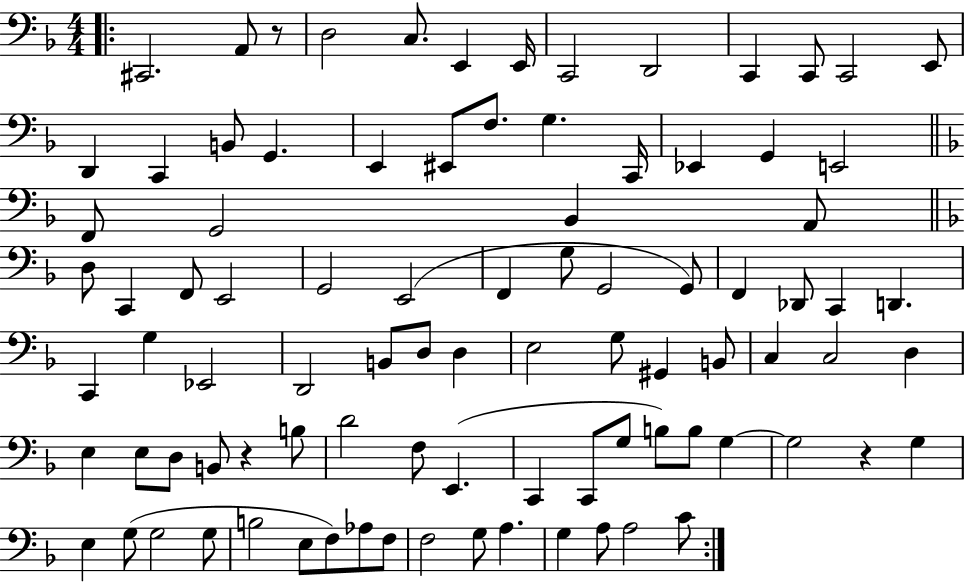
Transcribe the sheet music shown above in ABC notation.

X:1
T:
M:4/4
L:1/8
K:F clef=bass
|: ^C,,6 A,, z | D,4 C,3/2 E,,2 E,,/2 | C,,4 D,,4 | C,,2 C,, C,,4 E,, |
D,,2 C,,2 =B,, G,,3 | E,,2 ^E,, F,3/2 G,3 C,,/2 | _E,,2 G,,2 =E,,4 ||
K:F clef=bass
F,, G,,4 B,,2 A,, ||
K:F clef=bass
D, C,,2 F,, E,,4 | G,,4 (E,,4 | F,,2 G, G,,4 G,,) | F,,2 _D,, C,,2 =D,,3 |
C,,2 G,2 _E,,4 | D,,4 =B,, D, D,2 | E,4 G, ^G,,2 =B,, | C,2 C,4 D,2 |
E,2 E, D, =B,, z2 =B, | D4 F, (E,,3 | C,,2 C,, G, =B,) =B, G,2- | G,4 z2 G,2 |
E,2 (G, G,4 G, | =B,4 E, F,) _A, F, | F,4 G, A,3 | G,2 A, A,4 C :|